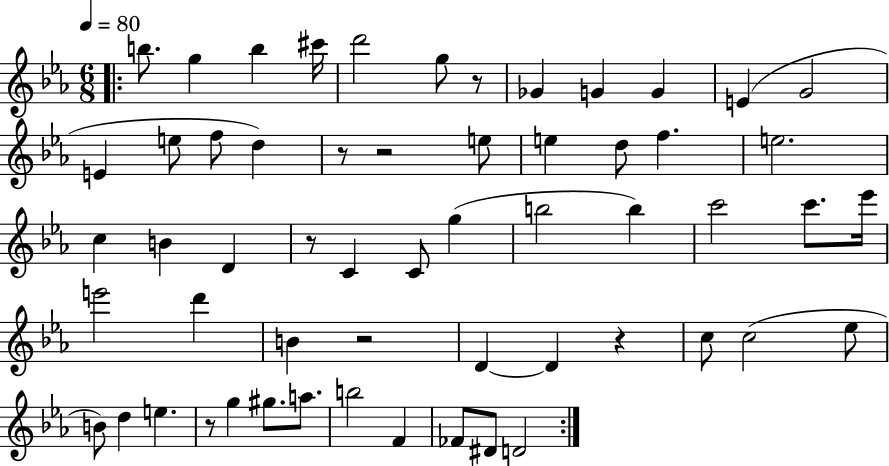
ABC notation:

X:1
T:
M:6/8
L:1/8
Q:1/4=80
K:Eb
|: =b3/2 g2 =b2 ^c'/2 | d'4 g z | _G2 =G2 =G2 | (=E2 G4 |
=E2 =e f d2) | z z4 =e | =e2 d f3 | =e6 |
c2 =B2 D2 | z C2 C (g2 | =b4 =b2) | c'4 c'3/2 e'/2 |
=e'4 d'2 | =B2 z4 | D2- D2 z2 | c (c4 e |
=B) d2 =e3 | z g2 ^g3/2 =a3/2 | =b4 F2 | _F ^D =D4 :|